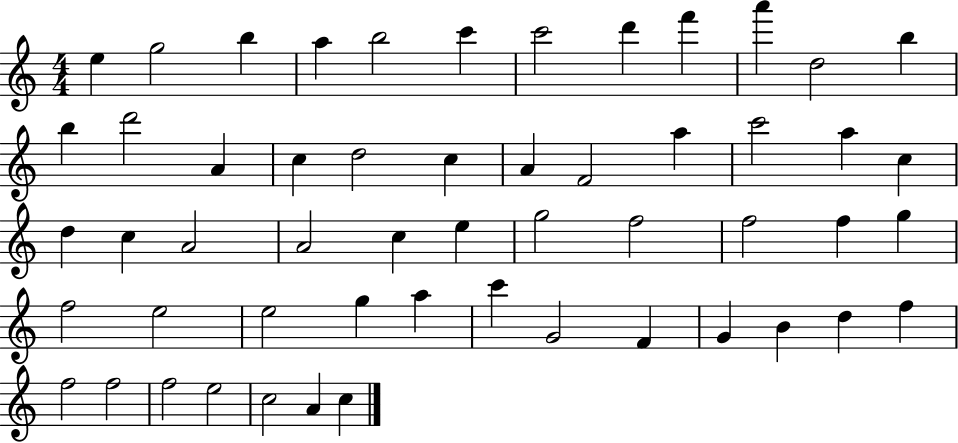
E5/q G5/h B5/q A5/q B5/h C6/q C6/h D6/q F6/q A6/q D5/h B5/q B5/q D6/h A4/q C5/q D5/h C5/q A4/q F4/h A5/q C6/h A5/q C5/q D5/q C5/q A4/h A4/h C5/q E5/q G5/h F5/h F5/h F5/q G5/q F5/h E5/h E5/h G5/q A5/q C6/q G4/h F4/q G4/q B4/q D5/q F5/q F5/h F5/h F5/h E5/h C5/h A4/q C5/q